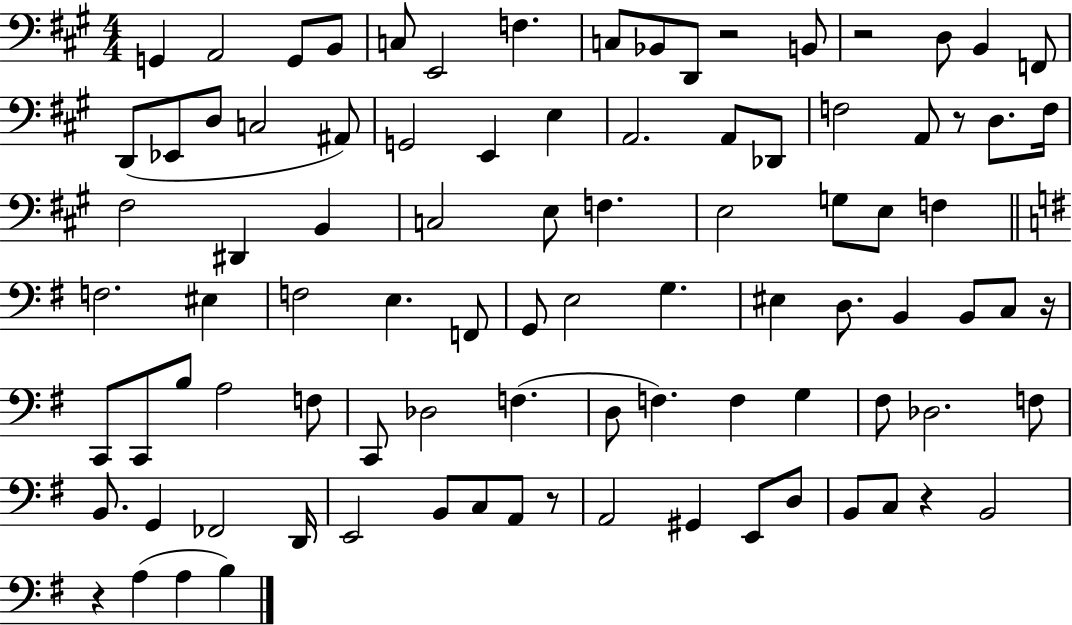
X:1
T:
M:4/4
L:1/8
K:A clef=bass
=G,,2 A,,4 =G,, B,, | =C, E,,4 =F,3 | =C, _B,, D,, z4 =B,, | z4 D, B,,2 =F,, |
(D,, _E,, D, =C,4 ^A,,) | =G,,4 E,,2 E,2 | A,,6 A,, _D,, | =F,4 A,, z D,3/2 =F,/2 |
F,4 ^D,,2 B,,2 | =C,4 E, =F,3 | E,4 =G, E, =F,2 ||
K:Em clef=bass
=F,6 ^E,2 | =F,4 E,3 =F,, | G,, E,4 G,3 | ^E,2 D,3/2 B,,2 B,, C, z/2 |
C,, C,, B, A,4 =F, | C,, _D,4 (=F,3 | D, =F,3) =F,2 G,2 | F, _D,6 =F, |
B,,3/2 G,,2 _F,,4 D,,/2 | E,,4 B,, C, A,, z | A,,4 ^G,,2 E,, D, | B,, C, z2 B,,4 |
z2 (A,2 A,2 B,2) |]